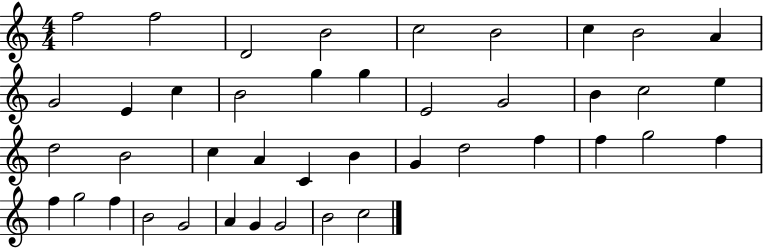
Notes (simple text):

F5/h F5/h D4/h B4/h C5/h B4/h C5/q B4/h A4/q G4/h E4/q C5/q B4/h G5/q G5/q E4/h G4/h B4/q C5/h E5/q D5/h B4/h C5/q A4/q C4/q B4/q G4/q D5/h F5/q F5/q G5/h F5/q F5/q G5/h F5/q B4/h G4/h A4/q G4/q G4/h B4/h C5/h